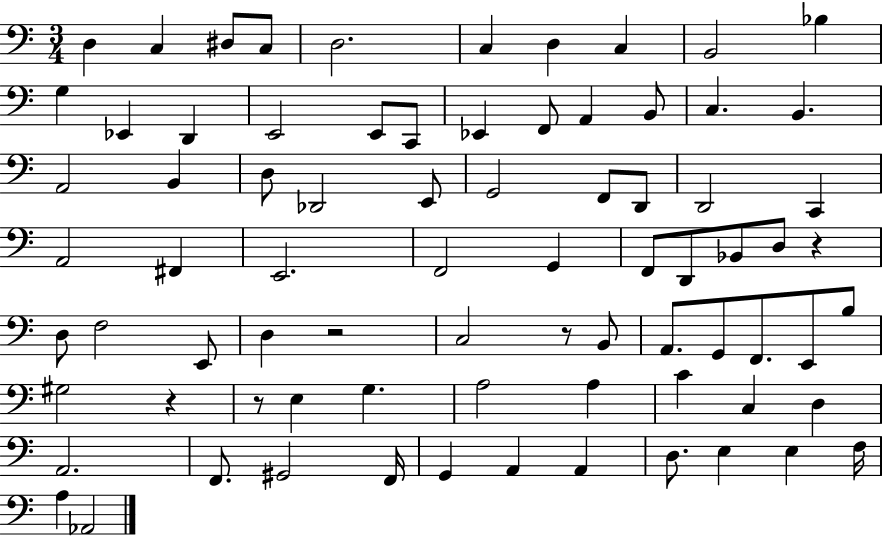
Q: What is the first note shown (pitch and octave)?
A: D3